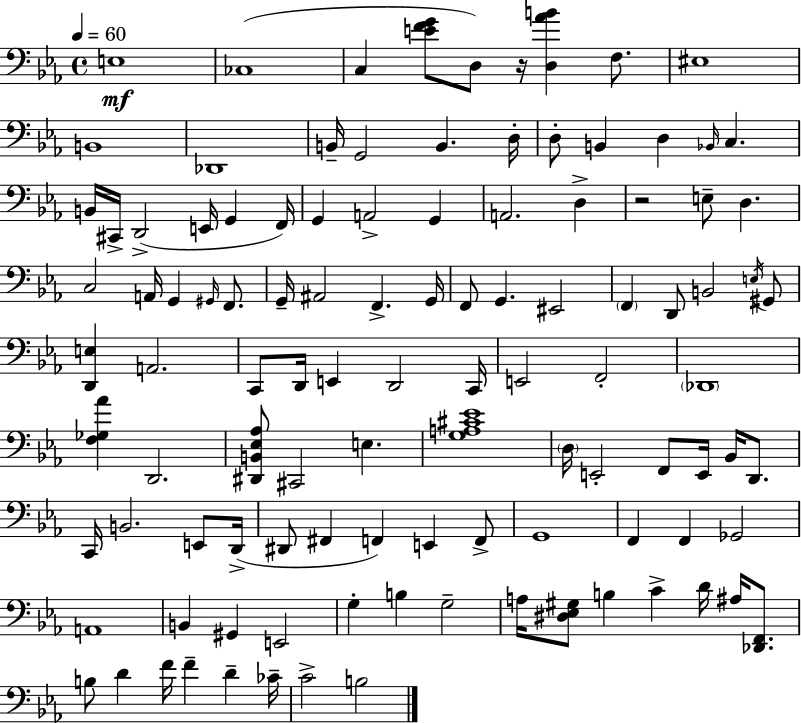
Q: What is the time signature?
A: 4/4